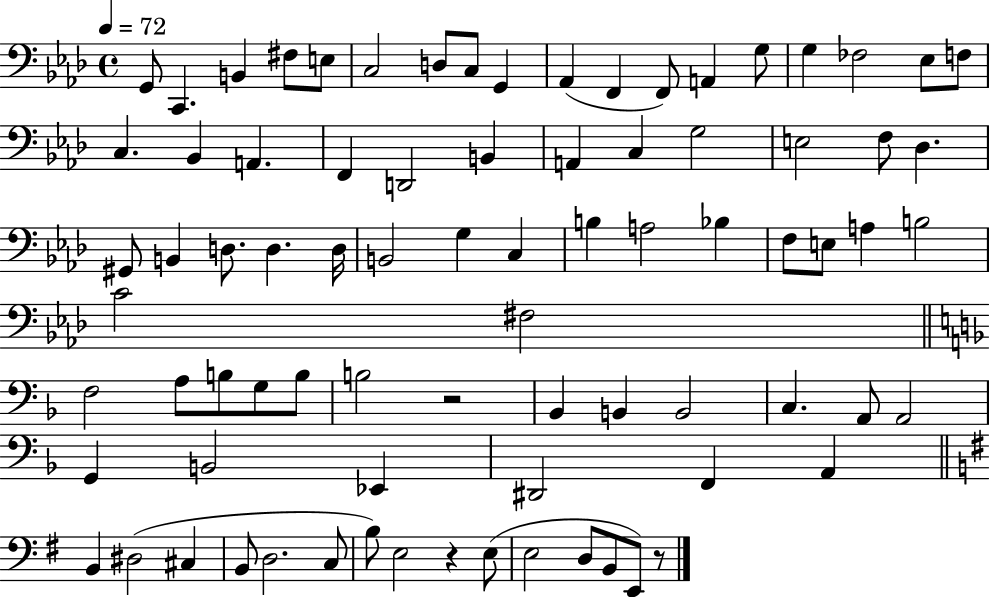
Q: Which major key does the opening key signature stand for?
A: Ab major